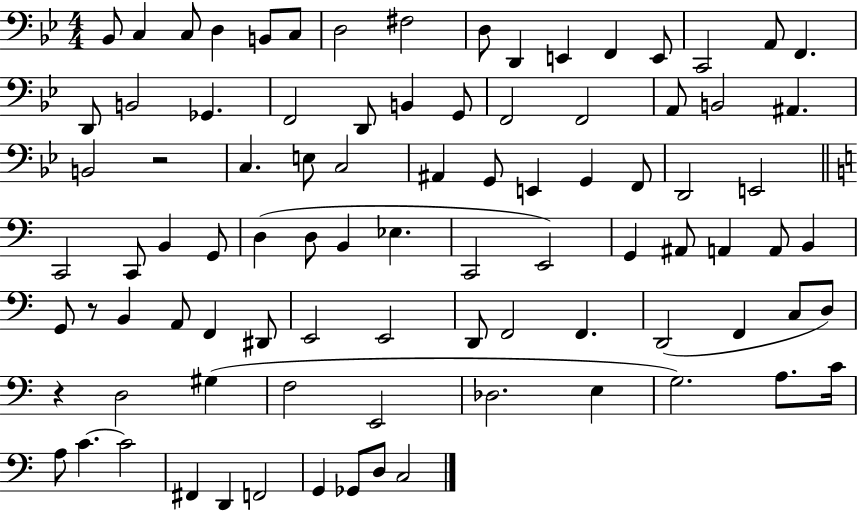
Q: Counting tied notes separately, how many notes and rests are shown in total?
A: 90